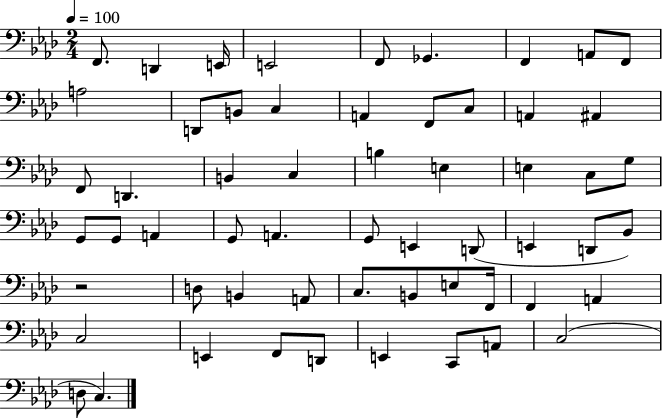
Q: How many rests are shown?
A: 1